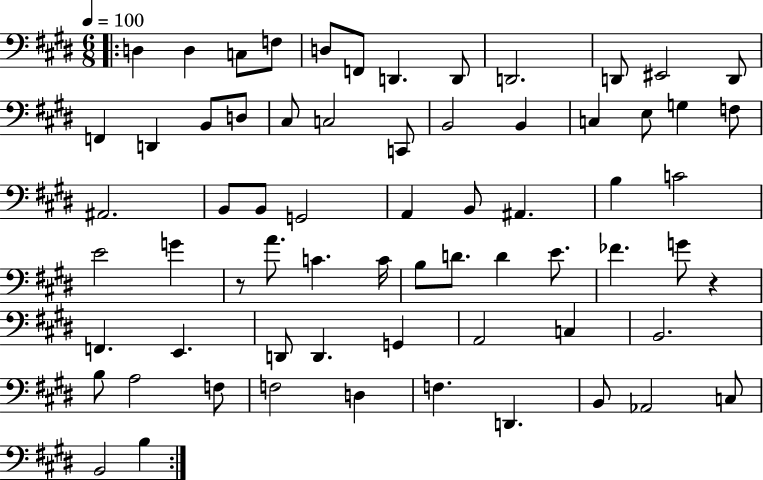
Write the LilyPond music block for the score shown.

{
  \clef bass
  \numericTimeSignature
  \time 6/8
  \key e \major
  \tempo 4 = 100
  \repeat volta 2 { \bar ".|:" d4 d4 c8 f8 | d8 f,8 d,4. d,8 | d,2. | d,8 eis,2 d,8 | \break f,4 d,4 b,8 d8 | cis8 c2 c,8 | b,2 b,4 | c4 e8 g4 f8 | \break ais,2. | b,8 b,8 g,2 | a,4 b,8 ais,4. | b4 c'2 | \break e'2 g'4 | r8 a'8. c'4. c'16 | b8 d'8. d'4 e'8. | fes'4. g'8 r4 | \break f,4. e,4. | d,8 d,4. g,4 | a,2 c4 | b,2. | \break b8 a2 f8 | f2 d4 | f4. d,4. | b,8 aes,2 c8 | \break b,2 b4 | }
}